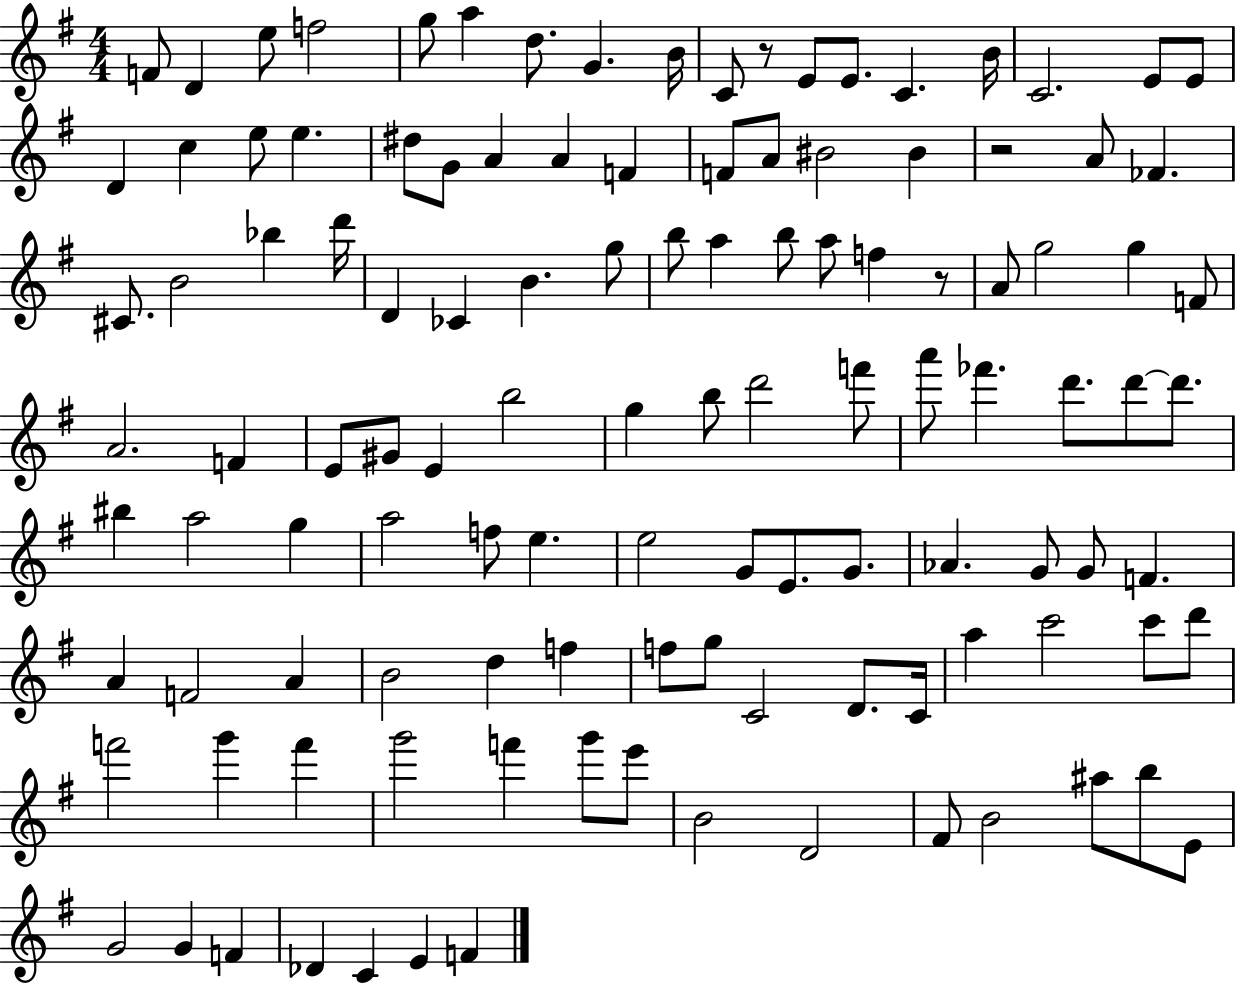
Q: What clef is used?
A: treble